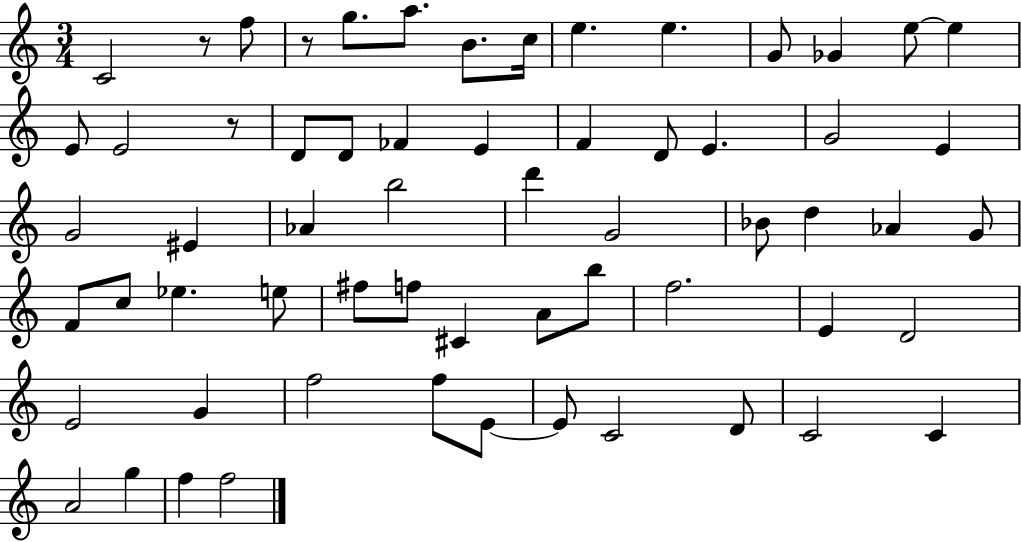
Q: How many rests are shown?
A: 3